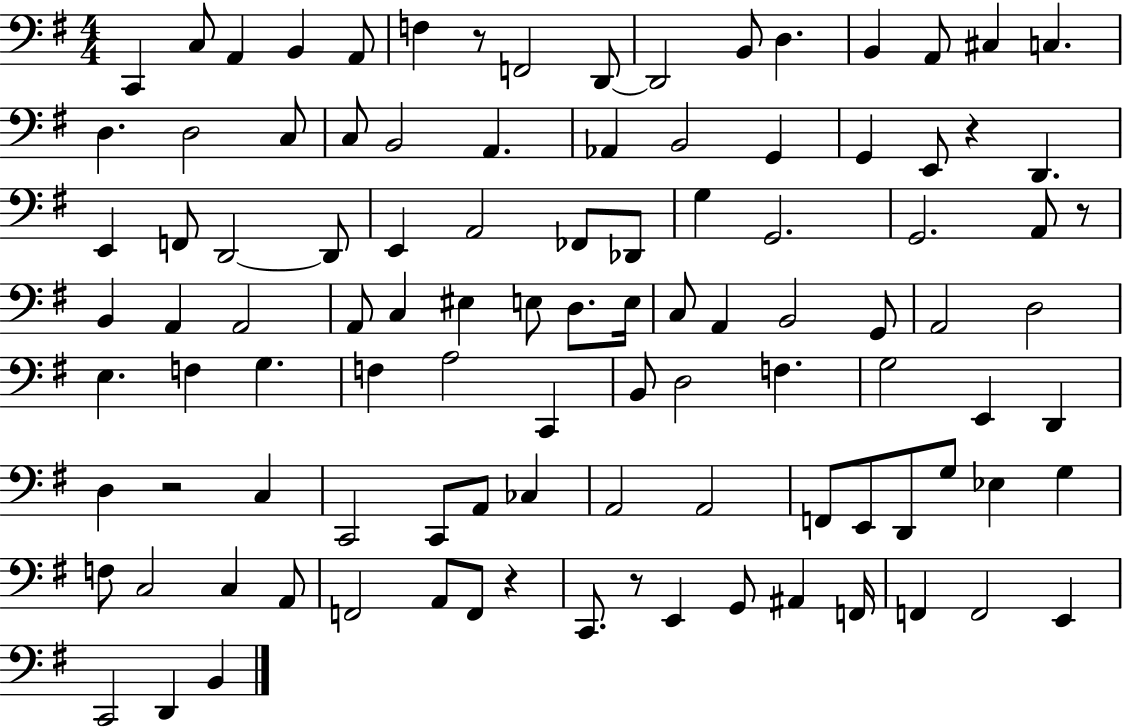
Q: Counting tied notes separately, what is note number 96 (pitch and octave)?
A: C2